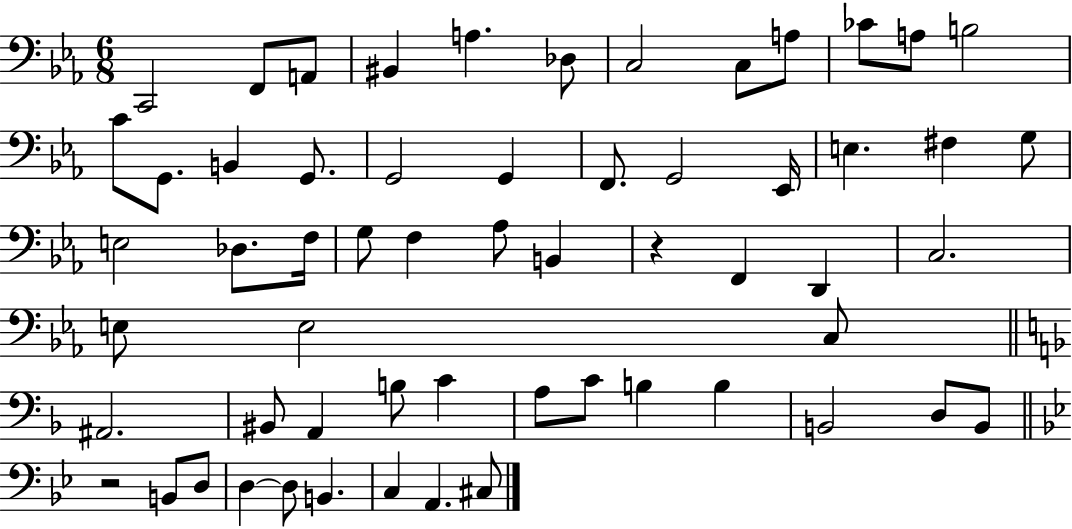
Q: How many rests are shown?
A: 2